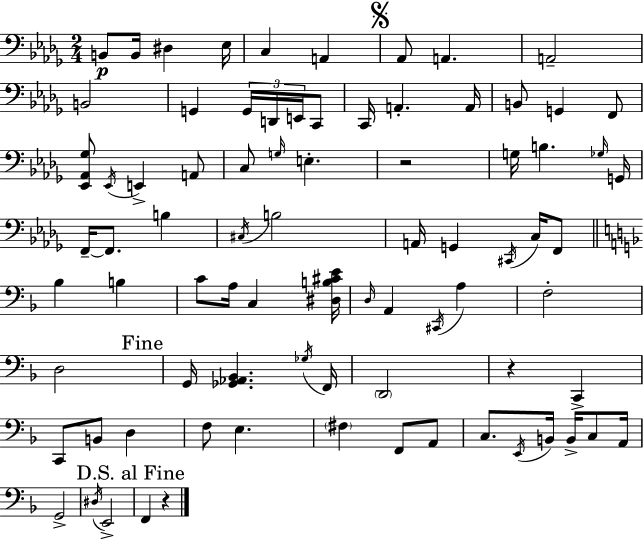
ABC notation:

X:1
T:
M:2/4
L:1/8
K:Bbm clef=bass
!p!=B,, =B,,/2 ^D,2 E,/2 | C,2 =A,,2 !segno!| A,, =A,,3 | !tenuto!=A,,4 |
=B,,4 | =G,,2 (3=G,,/2 =D,,/2 =E,,/2 C,, | C,,/2 .=A,,3 =A,,/2 | =B,, =G,,2 F,, |
[E,,A,,G,] {/E,,/2} !accent!=E,,2 =A,, | C, {=G,/2} .=E,3 | z4 | =G,/2 =B,3 {_G,/2} =G,,/2 |
!tenuto!F,,/2- F,,3/2 =B,2 | {/^C,/2} =B,4 | =A,,/2 =G,,2 {/^C,,/2} =C,/2 F,, ||
K:Dm clef=bass
B,2 =B,2 | C A,/2 C,2 [^D,=B,^CE]/2 | {D,/2} A,,2 {/^C,,/2} A,2 | .F,4 |
D,4 "^Fine"| G,,/2 [_G,,_A,,B,,]3 {/_G,/2} F,,/2 | D,,4 | z2 !accent!C,,2 |
C,, =B,, D,2 | F, E,3 | ^F,2 =F,, A,, | C,3/2 {/E,,/2} =B,,/2 !accent!=B,,/2 C, A,,/2 |
!accent!G,,4 | {/^D,/2} !accent!E,,4 | F,,2 z2 "^D.S. al Fine"|]